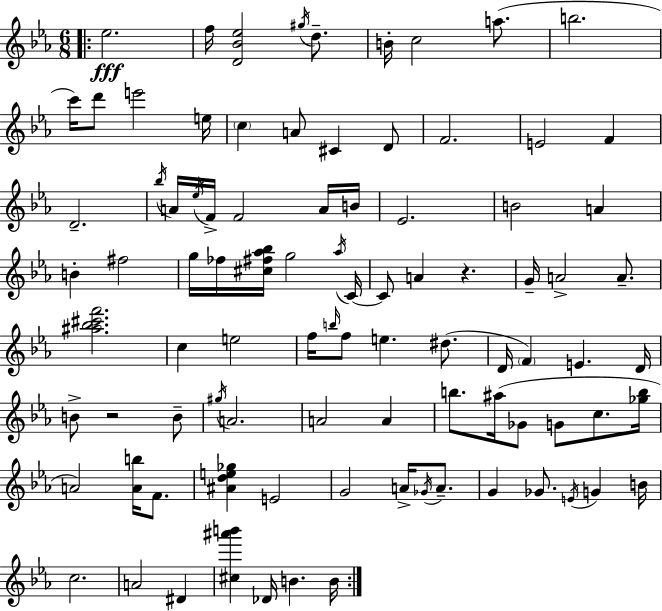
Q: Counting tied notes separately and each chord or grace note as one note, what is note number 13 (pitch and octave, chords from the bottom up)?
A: E5